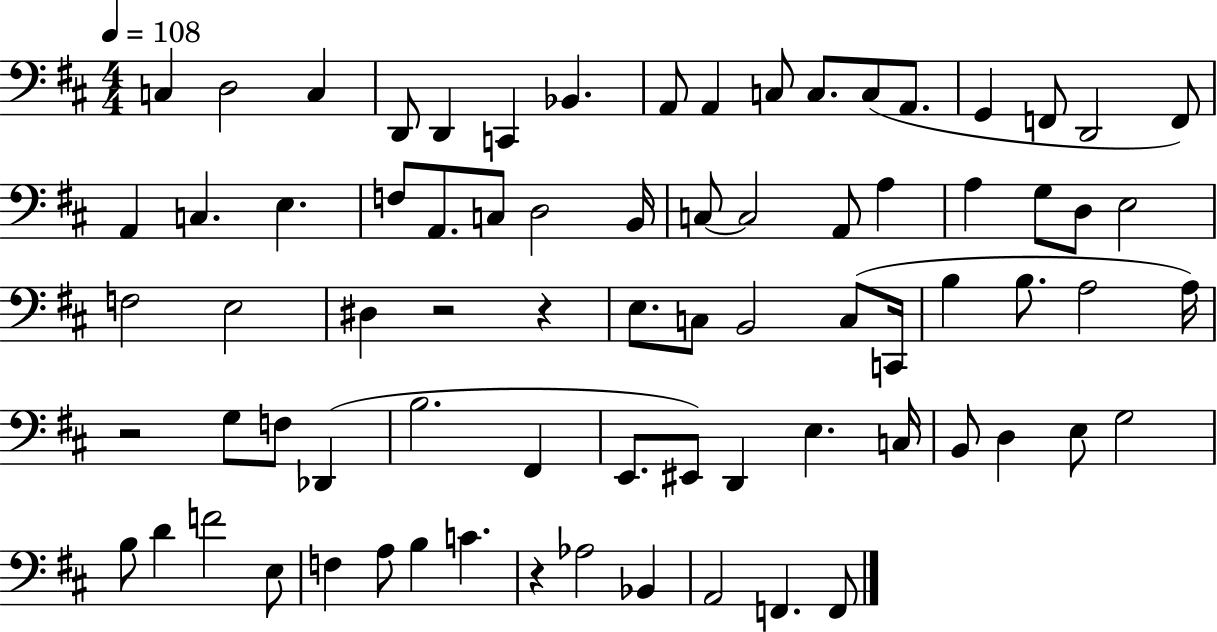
C3/q D3/h C3/q D2/e D2/q C2/q Bb2/q. A2/e A2/q C3/e C3/e. C3/e A2/e. G2/q F2/e D2/h F2/e A2/q C3/q. E3/q. F3/e A2/e. C3/e D3/h B2/s C3/e C3/h A2/e A3/q A3/q G3/e D3/e E3/h F3/h E3/h D#3/q R/h R/q E3/e. C3/e B2/h C3/e C2/s B3/q B3/e. A3/h A3/s R/h G3/e F3/e Db2/q B3/h. F#2/q E2/e. E#2/e D2/q E3/q. C3/s B2/e D3/q E3/e G3/h B3/e D4/q F4/h E3/e F3/q A3/e B3/q C4/q. R/q Ab3/h Bb2/q A2/h F2/q. F2/e